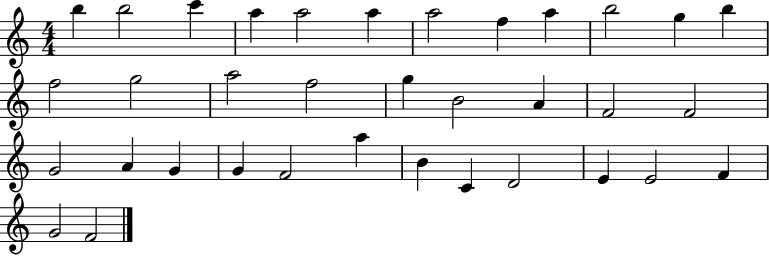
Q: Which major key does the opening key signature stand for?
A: C major